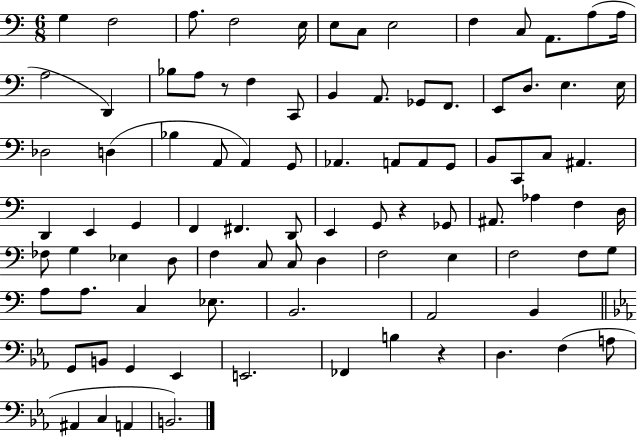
{
  \clef bass
  \numericTimeSignature
  \time 6/8
  \key c \major
  g4 f2 | a8. f2 e16 | e8 c8 e2 | f4 c8 a,8. a8( a16 | \break a2 d,4) | bes8 a8 r8 f4 c,8 | b,4 a,8. ges,8 f,8. | e,8 d8. e4. e16 | \break des2 d4( | bes4 a,8 a,4) g,8 | aes,4. a,8 a,8 g,8 | b,8 c,8 c8 ais,4. | \break d,4 e,4 g,4 | f,4 fis,4. d,8 | e,4 g,8 r4 ges,8 | ais,8. aes4 f4 d16 | \break fes8 g4 ees4 d8 | f4 c8 c8 d4 | f2 e4 | f2 f8 g8 | \break a8 a8. c4 ees8. | b,2. | a,2 b,4 | \bar "||" \break \key ees \major g,8 b,8 g,4 ees,4 | e,2. | fes,4 b4 r4 | d4. f4( a8 | \break ais,4 c4 a,4 | b,2.) | \bar "|."
}